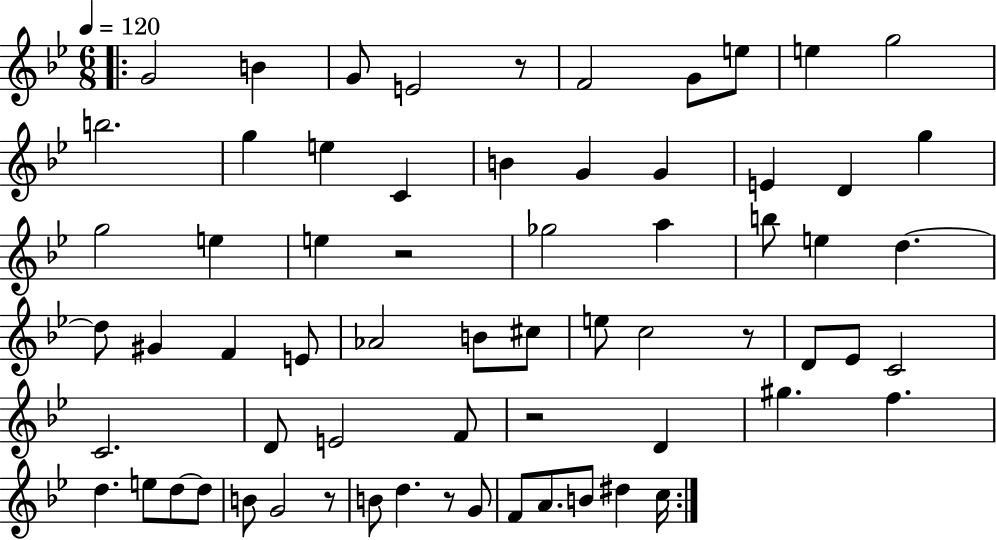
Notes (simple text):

G4/h B4/q G4/e E4/h R/e F4/h G4/e E5/e E5/q G5/h B5/h. G5/q E5/q C4/q B4/q G4/q G4/q E4/q D4/q G5/q G5/h E5/q E5/q R/h Gb5/h A5/q B5/e E5/q D5/q. D5/e G#4/q F4/q E4/e Ab4/h B4/e C#5/e E5/e C5/h R/e D4/e Eb4/e C4/h C4/h. D4/e E4/h F4/e R/h D4/q G#5/q. F5/q. D5/q. E5/e D5/e D5/e B4/e G4/h R/e B4/e D5/q. R/e G4/e F4/e A4/e. B4/e D#5/q C5/s